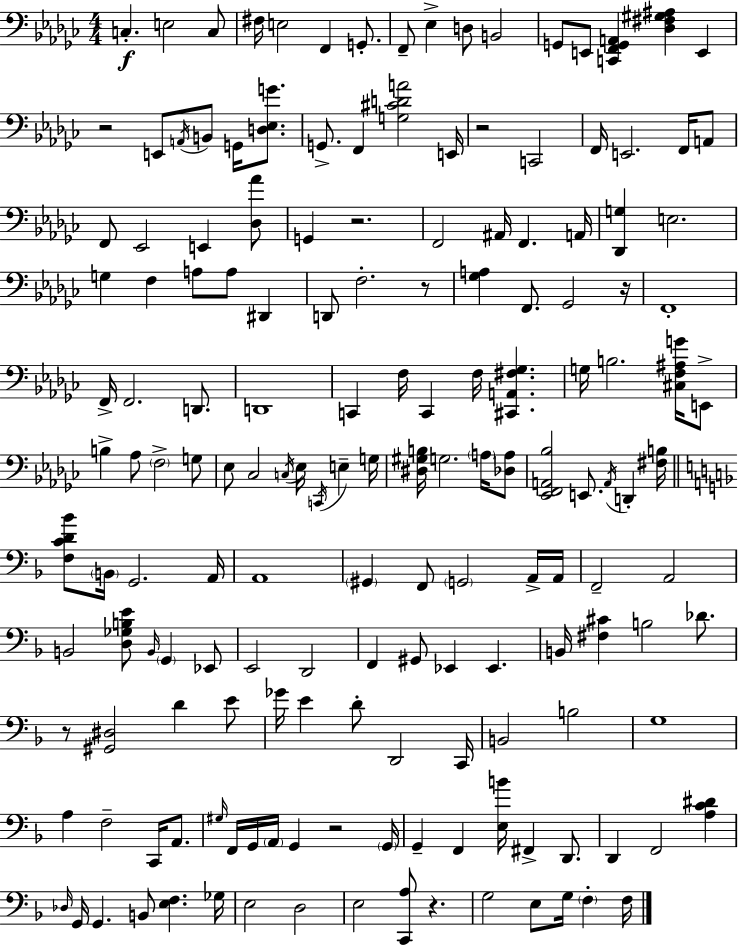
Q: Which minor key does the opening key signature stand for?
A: Eb minor